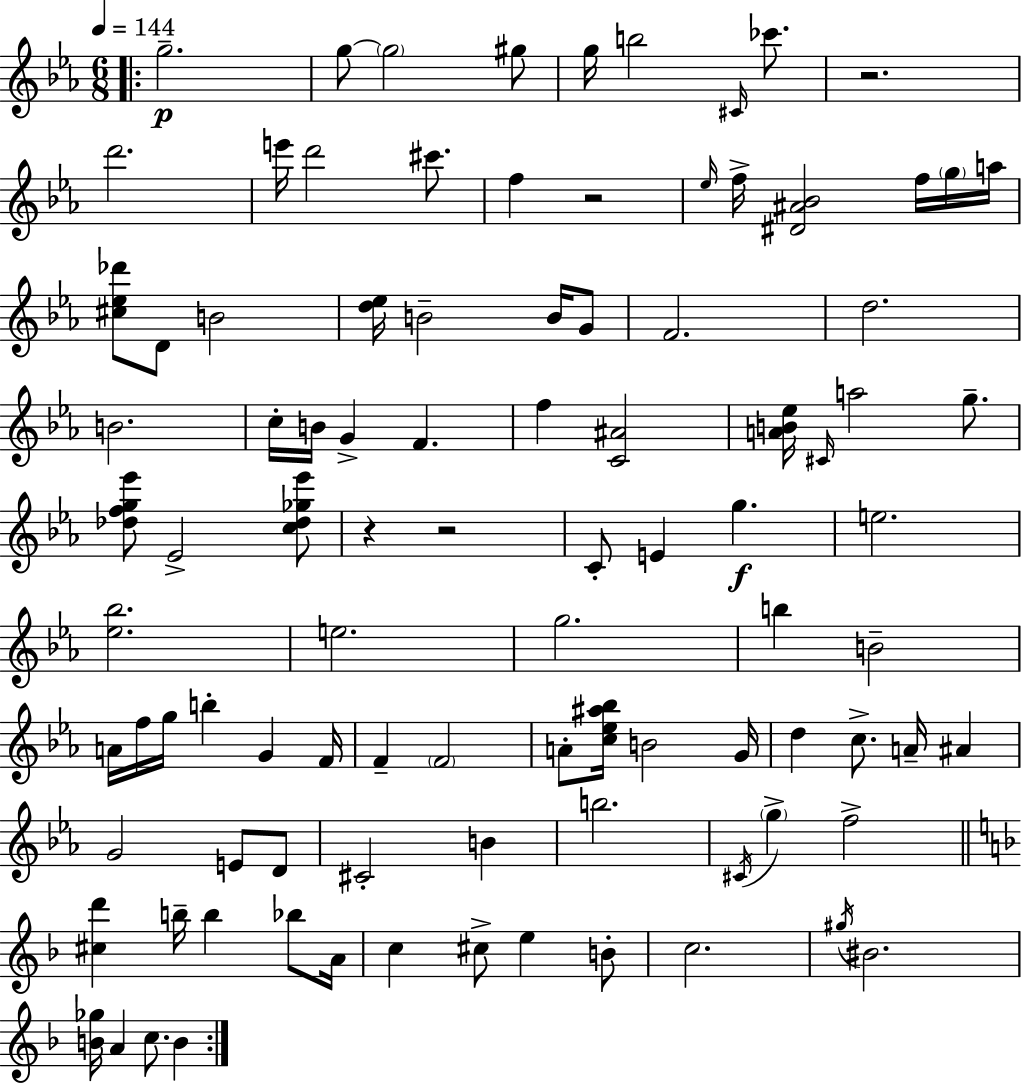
G5/h. G5/e G5/h G#5/e G5/s B5/h {C#4/s} Cb6/e. R/h. D6/h. E6/s D6/h C#6/e. F5/q R/h {Eb5/s} F5/s [D#4,A#4,Bb4]/h F5/s G5/s A5/s [C#5,Eb5,Db6]/e D4/e B4/h [D5,Eb5]/s B4/h B4/s G4/e F4/h. D5/h. B4/h. C5/s B4/s G4/q F4/q. F5/q [C4,A#4]/h [A4,B4,Eb5]/s {C#4/s} A5/h G5/e. [Db5,F5,G5,Eb6]/e Eb4/h [C5,Db5,Gb5,Eb6]/e R/q R/h C4/e E4/q G5/q. E5/h. [Eb5,Bb5]/h. E5/h. G5/h. B5/q B4/h A4/s F5/s G5/s B5/q G4/q F4/s F4/q F4/h A4/e [C5,Eb5,A#5,Bb5]/s B4/h G4/s D5/q C5/e. A4/s A#4/q G4/h E4/e D4/e C#4/h B4/q B5/h. {C#4/s} G5/q F5/h [C#5,D6]/q B5/s B5/q Bb5/e A4/s C5/q C#5/e E5/q B4/e C5/h. {G#5/s} B#4/h. [B4,Gb5]/s A4/q C5/e. B4/q